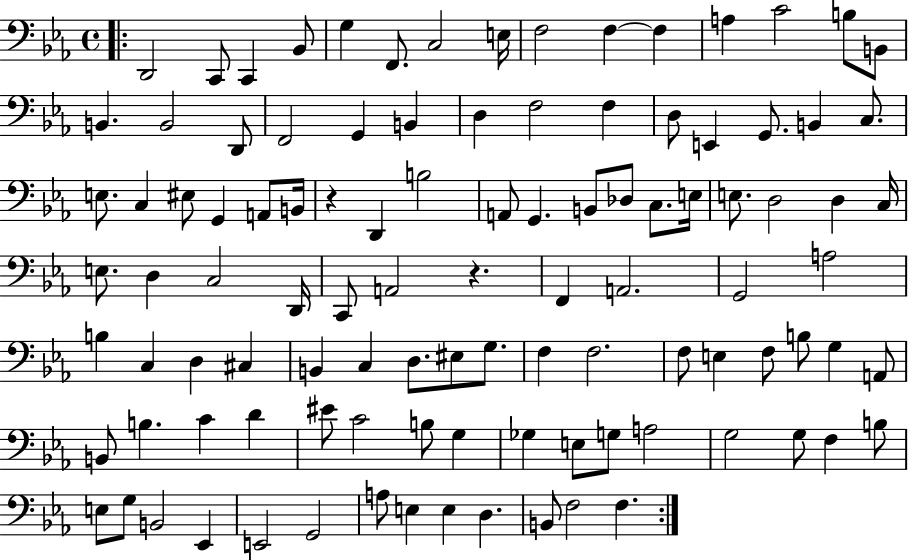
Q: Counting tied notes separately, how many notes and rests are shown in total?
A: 105